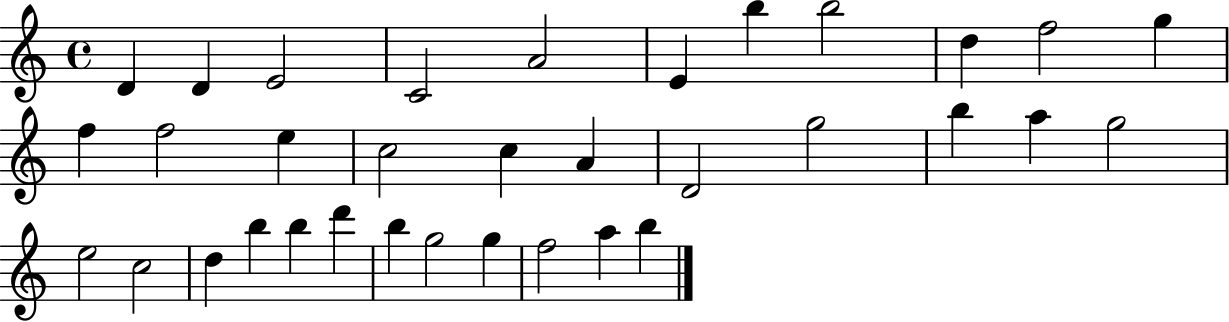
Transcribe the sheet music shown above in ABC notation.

X:1
T:
M:C
L:1/8
K:C
D2 D2 E4 | C4 A4 | E2 b2 b4 | d2 f4 g2 |
f2 f4 e2 | c4 c2 A2 | D4 g4 | b2 a2 g4 |
e4 c4 | d2 b2 b2 d'2 | b2 g4 g2 | f4 a2 b2 |]